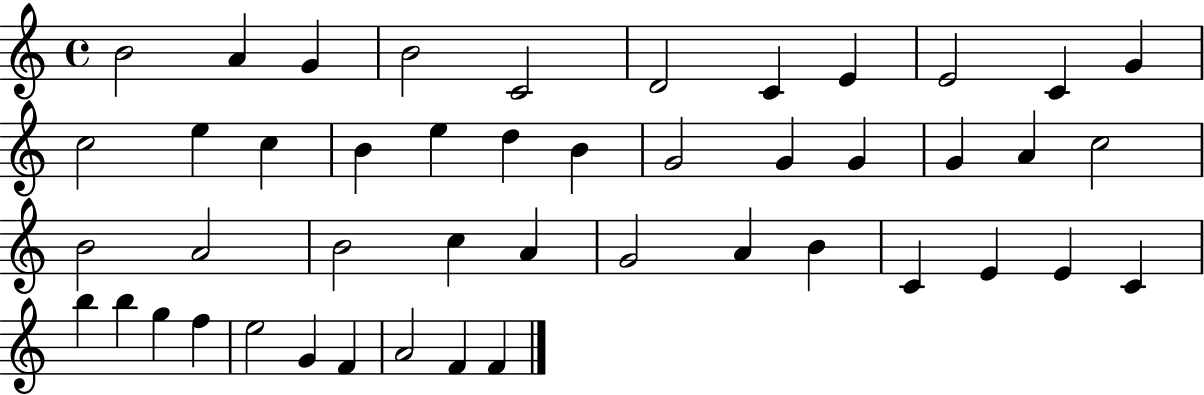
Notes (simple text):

B4/h A4/q G4/q B4/h C4/h D4/h C4/q E4/q E4/h C4/q G4/q C5/h E5/q C5/q B4/q E5/q D5/q B4/q G4/h G4/q G4/q G4/q A4/q C5/h B4/h A4/h B4/h C5/q A4/q G4/h A4/q B4/q C4/q E4/q E4/q C4/q B5/q B5/q G5/q F5/q E5/h G4/q F4/q A4/h F4/q F4/q